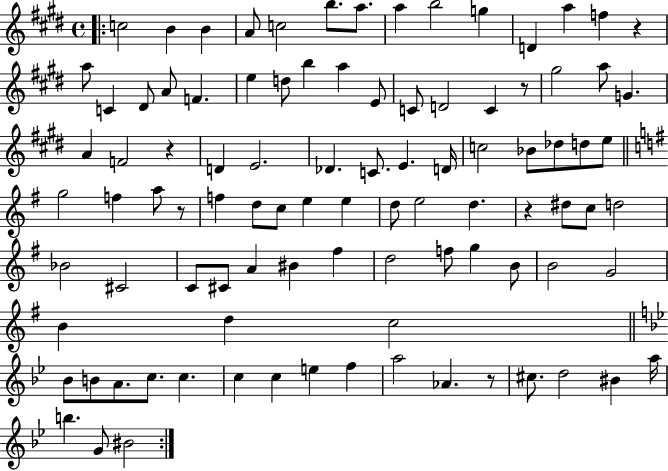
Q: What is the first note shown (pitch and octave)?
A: C5